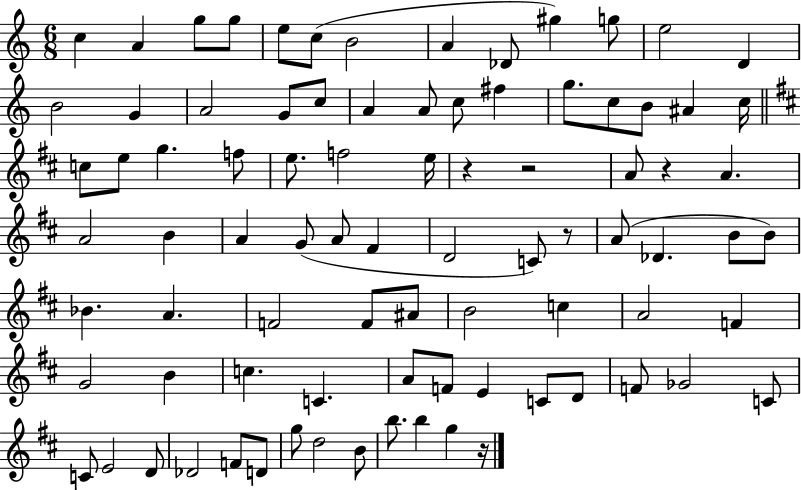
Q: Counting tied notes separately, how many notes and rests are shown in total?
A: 86